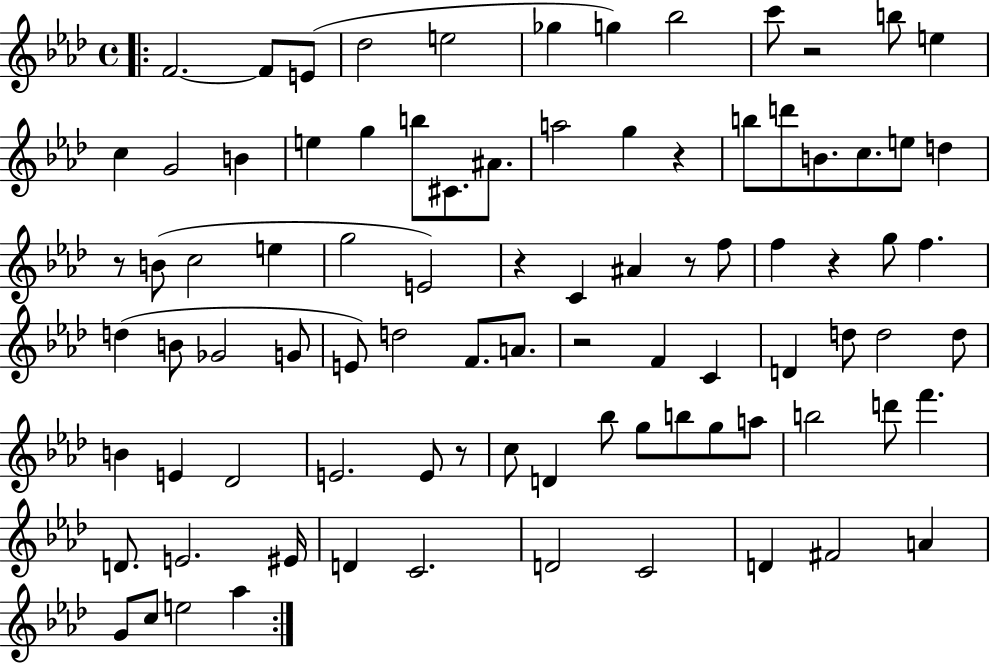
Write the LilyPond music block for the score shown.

{
  \clef treble
  \time 4/4
  \defaultTimeSignature
  \key aes \major
  \repeat volta 2 { \bar ".|:" f'2.~ f'8 e'8( | des''2 e''2 | ges''4 g''4) bes''2 | c'''8 r2 b''8 e''4 | \break c''4 g'2 b'4 | e''4 g''4 b''8 cis'8. ais'8. | a''2 g''4 r4 | b''8 d'''8 b'8. c''8. e''8 d''4 | \break r8 b'8( c''2 e''4 | g''2 e'2) | r4 c'4 ais'4 r8 f''8 | f''4 r4 g''8 f''4. | \break d''4( b'8 ges'2 g'8 | e'8) d''2 f'8. a'8. | r2 f'4 c'4 | d'4 d''8 d''2 d''8 | \break b'4 e'4 des'2 | e'2. e'8 r8 | c''8 d'4 bes''8 g''8 b''8 g''8 a''8 | b''2 d'''8 f'''4. | \break d'8. e'2. eis'16 | d'4 c'2. | d'2 c'2 | d'4 fis'2 a'4 | \break g'8 c''8 e''2 aes''4 | }
}